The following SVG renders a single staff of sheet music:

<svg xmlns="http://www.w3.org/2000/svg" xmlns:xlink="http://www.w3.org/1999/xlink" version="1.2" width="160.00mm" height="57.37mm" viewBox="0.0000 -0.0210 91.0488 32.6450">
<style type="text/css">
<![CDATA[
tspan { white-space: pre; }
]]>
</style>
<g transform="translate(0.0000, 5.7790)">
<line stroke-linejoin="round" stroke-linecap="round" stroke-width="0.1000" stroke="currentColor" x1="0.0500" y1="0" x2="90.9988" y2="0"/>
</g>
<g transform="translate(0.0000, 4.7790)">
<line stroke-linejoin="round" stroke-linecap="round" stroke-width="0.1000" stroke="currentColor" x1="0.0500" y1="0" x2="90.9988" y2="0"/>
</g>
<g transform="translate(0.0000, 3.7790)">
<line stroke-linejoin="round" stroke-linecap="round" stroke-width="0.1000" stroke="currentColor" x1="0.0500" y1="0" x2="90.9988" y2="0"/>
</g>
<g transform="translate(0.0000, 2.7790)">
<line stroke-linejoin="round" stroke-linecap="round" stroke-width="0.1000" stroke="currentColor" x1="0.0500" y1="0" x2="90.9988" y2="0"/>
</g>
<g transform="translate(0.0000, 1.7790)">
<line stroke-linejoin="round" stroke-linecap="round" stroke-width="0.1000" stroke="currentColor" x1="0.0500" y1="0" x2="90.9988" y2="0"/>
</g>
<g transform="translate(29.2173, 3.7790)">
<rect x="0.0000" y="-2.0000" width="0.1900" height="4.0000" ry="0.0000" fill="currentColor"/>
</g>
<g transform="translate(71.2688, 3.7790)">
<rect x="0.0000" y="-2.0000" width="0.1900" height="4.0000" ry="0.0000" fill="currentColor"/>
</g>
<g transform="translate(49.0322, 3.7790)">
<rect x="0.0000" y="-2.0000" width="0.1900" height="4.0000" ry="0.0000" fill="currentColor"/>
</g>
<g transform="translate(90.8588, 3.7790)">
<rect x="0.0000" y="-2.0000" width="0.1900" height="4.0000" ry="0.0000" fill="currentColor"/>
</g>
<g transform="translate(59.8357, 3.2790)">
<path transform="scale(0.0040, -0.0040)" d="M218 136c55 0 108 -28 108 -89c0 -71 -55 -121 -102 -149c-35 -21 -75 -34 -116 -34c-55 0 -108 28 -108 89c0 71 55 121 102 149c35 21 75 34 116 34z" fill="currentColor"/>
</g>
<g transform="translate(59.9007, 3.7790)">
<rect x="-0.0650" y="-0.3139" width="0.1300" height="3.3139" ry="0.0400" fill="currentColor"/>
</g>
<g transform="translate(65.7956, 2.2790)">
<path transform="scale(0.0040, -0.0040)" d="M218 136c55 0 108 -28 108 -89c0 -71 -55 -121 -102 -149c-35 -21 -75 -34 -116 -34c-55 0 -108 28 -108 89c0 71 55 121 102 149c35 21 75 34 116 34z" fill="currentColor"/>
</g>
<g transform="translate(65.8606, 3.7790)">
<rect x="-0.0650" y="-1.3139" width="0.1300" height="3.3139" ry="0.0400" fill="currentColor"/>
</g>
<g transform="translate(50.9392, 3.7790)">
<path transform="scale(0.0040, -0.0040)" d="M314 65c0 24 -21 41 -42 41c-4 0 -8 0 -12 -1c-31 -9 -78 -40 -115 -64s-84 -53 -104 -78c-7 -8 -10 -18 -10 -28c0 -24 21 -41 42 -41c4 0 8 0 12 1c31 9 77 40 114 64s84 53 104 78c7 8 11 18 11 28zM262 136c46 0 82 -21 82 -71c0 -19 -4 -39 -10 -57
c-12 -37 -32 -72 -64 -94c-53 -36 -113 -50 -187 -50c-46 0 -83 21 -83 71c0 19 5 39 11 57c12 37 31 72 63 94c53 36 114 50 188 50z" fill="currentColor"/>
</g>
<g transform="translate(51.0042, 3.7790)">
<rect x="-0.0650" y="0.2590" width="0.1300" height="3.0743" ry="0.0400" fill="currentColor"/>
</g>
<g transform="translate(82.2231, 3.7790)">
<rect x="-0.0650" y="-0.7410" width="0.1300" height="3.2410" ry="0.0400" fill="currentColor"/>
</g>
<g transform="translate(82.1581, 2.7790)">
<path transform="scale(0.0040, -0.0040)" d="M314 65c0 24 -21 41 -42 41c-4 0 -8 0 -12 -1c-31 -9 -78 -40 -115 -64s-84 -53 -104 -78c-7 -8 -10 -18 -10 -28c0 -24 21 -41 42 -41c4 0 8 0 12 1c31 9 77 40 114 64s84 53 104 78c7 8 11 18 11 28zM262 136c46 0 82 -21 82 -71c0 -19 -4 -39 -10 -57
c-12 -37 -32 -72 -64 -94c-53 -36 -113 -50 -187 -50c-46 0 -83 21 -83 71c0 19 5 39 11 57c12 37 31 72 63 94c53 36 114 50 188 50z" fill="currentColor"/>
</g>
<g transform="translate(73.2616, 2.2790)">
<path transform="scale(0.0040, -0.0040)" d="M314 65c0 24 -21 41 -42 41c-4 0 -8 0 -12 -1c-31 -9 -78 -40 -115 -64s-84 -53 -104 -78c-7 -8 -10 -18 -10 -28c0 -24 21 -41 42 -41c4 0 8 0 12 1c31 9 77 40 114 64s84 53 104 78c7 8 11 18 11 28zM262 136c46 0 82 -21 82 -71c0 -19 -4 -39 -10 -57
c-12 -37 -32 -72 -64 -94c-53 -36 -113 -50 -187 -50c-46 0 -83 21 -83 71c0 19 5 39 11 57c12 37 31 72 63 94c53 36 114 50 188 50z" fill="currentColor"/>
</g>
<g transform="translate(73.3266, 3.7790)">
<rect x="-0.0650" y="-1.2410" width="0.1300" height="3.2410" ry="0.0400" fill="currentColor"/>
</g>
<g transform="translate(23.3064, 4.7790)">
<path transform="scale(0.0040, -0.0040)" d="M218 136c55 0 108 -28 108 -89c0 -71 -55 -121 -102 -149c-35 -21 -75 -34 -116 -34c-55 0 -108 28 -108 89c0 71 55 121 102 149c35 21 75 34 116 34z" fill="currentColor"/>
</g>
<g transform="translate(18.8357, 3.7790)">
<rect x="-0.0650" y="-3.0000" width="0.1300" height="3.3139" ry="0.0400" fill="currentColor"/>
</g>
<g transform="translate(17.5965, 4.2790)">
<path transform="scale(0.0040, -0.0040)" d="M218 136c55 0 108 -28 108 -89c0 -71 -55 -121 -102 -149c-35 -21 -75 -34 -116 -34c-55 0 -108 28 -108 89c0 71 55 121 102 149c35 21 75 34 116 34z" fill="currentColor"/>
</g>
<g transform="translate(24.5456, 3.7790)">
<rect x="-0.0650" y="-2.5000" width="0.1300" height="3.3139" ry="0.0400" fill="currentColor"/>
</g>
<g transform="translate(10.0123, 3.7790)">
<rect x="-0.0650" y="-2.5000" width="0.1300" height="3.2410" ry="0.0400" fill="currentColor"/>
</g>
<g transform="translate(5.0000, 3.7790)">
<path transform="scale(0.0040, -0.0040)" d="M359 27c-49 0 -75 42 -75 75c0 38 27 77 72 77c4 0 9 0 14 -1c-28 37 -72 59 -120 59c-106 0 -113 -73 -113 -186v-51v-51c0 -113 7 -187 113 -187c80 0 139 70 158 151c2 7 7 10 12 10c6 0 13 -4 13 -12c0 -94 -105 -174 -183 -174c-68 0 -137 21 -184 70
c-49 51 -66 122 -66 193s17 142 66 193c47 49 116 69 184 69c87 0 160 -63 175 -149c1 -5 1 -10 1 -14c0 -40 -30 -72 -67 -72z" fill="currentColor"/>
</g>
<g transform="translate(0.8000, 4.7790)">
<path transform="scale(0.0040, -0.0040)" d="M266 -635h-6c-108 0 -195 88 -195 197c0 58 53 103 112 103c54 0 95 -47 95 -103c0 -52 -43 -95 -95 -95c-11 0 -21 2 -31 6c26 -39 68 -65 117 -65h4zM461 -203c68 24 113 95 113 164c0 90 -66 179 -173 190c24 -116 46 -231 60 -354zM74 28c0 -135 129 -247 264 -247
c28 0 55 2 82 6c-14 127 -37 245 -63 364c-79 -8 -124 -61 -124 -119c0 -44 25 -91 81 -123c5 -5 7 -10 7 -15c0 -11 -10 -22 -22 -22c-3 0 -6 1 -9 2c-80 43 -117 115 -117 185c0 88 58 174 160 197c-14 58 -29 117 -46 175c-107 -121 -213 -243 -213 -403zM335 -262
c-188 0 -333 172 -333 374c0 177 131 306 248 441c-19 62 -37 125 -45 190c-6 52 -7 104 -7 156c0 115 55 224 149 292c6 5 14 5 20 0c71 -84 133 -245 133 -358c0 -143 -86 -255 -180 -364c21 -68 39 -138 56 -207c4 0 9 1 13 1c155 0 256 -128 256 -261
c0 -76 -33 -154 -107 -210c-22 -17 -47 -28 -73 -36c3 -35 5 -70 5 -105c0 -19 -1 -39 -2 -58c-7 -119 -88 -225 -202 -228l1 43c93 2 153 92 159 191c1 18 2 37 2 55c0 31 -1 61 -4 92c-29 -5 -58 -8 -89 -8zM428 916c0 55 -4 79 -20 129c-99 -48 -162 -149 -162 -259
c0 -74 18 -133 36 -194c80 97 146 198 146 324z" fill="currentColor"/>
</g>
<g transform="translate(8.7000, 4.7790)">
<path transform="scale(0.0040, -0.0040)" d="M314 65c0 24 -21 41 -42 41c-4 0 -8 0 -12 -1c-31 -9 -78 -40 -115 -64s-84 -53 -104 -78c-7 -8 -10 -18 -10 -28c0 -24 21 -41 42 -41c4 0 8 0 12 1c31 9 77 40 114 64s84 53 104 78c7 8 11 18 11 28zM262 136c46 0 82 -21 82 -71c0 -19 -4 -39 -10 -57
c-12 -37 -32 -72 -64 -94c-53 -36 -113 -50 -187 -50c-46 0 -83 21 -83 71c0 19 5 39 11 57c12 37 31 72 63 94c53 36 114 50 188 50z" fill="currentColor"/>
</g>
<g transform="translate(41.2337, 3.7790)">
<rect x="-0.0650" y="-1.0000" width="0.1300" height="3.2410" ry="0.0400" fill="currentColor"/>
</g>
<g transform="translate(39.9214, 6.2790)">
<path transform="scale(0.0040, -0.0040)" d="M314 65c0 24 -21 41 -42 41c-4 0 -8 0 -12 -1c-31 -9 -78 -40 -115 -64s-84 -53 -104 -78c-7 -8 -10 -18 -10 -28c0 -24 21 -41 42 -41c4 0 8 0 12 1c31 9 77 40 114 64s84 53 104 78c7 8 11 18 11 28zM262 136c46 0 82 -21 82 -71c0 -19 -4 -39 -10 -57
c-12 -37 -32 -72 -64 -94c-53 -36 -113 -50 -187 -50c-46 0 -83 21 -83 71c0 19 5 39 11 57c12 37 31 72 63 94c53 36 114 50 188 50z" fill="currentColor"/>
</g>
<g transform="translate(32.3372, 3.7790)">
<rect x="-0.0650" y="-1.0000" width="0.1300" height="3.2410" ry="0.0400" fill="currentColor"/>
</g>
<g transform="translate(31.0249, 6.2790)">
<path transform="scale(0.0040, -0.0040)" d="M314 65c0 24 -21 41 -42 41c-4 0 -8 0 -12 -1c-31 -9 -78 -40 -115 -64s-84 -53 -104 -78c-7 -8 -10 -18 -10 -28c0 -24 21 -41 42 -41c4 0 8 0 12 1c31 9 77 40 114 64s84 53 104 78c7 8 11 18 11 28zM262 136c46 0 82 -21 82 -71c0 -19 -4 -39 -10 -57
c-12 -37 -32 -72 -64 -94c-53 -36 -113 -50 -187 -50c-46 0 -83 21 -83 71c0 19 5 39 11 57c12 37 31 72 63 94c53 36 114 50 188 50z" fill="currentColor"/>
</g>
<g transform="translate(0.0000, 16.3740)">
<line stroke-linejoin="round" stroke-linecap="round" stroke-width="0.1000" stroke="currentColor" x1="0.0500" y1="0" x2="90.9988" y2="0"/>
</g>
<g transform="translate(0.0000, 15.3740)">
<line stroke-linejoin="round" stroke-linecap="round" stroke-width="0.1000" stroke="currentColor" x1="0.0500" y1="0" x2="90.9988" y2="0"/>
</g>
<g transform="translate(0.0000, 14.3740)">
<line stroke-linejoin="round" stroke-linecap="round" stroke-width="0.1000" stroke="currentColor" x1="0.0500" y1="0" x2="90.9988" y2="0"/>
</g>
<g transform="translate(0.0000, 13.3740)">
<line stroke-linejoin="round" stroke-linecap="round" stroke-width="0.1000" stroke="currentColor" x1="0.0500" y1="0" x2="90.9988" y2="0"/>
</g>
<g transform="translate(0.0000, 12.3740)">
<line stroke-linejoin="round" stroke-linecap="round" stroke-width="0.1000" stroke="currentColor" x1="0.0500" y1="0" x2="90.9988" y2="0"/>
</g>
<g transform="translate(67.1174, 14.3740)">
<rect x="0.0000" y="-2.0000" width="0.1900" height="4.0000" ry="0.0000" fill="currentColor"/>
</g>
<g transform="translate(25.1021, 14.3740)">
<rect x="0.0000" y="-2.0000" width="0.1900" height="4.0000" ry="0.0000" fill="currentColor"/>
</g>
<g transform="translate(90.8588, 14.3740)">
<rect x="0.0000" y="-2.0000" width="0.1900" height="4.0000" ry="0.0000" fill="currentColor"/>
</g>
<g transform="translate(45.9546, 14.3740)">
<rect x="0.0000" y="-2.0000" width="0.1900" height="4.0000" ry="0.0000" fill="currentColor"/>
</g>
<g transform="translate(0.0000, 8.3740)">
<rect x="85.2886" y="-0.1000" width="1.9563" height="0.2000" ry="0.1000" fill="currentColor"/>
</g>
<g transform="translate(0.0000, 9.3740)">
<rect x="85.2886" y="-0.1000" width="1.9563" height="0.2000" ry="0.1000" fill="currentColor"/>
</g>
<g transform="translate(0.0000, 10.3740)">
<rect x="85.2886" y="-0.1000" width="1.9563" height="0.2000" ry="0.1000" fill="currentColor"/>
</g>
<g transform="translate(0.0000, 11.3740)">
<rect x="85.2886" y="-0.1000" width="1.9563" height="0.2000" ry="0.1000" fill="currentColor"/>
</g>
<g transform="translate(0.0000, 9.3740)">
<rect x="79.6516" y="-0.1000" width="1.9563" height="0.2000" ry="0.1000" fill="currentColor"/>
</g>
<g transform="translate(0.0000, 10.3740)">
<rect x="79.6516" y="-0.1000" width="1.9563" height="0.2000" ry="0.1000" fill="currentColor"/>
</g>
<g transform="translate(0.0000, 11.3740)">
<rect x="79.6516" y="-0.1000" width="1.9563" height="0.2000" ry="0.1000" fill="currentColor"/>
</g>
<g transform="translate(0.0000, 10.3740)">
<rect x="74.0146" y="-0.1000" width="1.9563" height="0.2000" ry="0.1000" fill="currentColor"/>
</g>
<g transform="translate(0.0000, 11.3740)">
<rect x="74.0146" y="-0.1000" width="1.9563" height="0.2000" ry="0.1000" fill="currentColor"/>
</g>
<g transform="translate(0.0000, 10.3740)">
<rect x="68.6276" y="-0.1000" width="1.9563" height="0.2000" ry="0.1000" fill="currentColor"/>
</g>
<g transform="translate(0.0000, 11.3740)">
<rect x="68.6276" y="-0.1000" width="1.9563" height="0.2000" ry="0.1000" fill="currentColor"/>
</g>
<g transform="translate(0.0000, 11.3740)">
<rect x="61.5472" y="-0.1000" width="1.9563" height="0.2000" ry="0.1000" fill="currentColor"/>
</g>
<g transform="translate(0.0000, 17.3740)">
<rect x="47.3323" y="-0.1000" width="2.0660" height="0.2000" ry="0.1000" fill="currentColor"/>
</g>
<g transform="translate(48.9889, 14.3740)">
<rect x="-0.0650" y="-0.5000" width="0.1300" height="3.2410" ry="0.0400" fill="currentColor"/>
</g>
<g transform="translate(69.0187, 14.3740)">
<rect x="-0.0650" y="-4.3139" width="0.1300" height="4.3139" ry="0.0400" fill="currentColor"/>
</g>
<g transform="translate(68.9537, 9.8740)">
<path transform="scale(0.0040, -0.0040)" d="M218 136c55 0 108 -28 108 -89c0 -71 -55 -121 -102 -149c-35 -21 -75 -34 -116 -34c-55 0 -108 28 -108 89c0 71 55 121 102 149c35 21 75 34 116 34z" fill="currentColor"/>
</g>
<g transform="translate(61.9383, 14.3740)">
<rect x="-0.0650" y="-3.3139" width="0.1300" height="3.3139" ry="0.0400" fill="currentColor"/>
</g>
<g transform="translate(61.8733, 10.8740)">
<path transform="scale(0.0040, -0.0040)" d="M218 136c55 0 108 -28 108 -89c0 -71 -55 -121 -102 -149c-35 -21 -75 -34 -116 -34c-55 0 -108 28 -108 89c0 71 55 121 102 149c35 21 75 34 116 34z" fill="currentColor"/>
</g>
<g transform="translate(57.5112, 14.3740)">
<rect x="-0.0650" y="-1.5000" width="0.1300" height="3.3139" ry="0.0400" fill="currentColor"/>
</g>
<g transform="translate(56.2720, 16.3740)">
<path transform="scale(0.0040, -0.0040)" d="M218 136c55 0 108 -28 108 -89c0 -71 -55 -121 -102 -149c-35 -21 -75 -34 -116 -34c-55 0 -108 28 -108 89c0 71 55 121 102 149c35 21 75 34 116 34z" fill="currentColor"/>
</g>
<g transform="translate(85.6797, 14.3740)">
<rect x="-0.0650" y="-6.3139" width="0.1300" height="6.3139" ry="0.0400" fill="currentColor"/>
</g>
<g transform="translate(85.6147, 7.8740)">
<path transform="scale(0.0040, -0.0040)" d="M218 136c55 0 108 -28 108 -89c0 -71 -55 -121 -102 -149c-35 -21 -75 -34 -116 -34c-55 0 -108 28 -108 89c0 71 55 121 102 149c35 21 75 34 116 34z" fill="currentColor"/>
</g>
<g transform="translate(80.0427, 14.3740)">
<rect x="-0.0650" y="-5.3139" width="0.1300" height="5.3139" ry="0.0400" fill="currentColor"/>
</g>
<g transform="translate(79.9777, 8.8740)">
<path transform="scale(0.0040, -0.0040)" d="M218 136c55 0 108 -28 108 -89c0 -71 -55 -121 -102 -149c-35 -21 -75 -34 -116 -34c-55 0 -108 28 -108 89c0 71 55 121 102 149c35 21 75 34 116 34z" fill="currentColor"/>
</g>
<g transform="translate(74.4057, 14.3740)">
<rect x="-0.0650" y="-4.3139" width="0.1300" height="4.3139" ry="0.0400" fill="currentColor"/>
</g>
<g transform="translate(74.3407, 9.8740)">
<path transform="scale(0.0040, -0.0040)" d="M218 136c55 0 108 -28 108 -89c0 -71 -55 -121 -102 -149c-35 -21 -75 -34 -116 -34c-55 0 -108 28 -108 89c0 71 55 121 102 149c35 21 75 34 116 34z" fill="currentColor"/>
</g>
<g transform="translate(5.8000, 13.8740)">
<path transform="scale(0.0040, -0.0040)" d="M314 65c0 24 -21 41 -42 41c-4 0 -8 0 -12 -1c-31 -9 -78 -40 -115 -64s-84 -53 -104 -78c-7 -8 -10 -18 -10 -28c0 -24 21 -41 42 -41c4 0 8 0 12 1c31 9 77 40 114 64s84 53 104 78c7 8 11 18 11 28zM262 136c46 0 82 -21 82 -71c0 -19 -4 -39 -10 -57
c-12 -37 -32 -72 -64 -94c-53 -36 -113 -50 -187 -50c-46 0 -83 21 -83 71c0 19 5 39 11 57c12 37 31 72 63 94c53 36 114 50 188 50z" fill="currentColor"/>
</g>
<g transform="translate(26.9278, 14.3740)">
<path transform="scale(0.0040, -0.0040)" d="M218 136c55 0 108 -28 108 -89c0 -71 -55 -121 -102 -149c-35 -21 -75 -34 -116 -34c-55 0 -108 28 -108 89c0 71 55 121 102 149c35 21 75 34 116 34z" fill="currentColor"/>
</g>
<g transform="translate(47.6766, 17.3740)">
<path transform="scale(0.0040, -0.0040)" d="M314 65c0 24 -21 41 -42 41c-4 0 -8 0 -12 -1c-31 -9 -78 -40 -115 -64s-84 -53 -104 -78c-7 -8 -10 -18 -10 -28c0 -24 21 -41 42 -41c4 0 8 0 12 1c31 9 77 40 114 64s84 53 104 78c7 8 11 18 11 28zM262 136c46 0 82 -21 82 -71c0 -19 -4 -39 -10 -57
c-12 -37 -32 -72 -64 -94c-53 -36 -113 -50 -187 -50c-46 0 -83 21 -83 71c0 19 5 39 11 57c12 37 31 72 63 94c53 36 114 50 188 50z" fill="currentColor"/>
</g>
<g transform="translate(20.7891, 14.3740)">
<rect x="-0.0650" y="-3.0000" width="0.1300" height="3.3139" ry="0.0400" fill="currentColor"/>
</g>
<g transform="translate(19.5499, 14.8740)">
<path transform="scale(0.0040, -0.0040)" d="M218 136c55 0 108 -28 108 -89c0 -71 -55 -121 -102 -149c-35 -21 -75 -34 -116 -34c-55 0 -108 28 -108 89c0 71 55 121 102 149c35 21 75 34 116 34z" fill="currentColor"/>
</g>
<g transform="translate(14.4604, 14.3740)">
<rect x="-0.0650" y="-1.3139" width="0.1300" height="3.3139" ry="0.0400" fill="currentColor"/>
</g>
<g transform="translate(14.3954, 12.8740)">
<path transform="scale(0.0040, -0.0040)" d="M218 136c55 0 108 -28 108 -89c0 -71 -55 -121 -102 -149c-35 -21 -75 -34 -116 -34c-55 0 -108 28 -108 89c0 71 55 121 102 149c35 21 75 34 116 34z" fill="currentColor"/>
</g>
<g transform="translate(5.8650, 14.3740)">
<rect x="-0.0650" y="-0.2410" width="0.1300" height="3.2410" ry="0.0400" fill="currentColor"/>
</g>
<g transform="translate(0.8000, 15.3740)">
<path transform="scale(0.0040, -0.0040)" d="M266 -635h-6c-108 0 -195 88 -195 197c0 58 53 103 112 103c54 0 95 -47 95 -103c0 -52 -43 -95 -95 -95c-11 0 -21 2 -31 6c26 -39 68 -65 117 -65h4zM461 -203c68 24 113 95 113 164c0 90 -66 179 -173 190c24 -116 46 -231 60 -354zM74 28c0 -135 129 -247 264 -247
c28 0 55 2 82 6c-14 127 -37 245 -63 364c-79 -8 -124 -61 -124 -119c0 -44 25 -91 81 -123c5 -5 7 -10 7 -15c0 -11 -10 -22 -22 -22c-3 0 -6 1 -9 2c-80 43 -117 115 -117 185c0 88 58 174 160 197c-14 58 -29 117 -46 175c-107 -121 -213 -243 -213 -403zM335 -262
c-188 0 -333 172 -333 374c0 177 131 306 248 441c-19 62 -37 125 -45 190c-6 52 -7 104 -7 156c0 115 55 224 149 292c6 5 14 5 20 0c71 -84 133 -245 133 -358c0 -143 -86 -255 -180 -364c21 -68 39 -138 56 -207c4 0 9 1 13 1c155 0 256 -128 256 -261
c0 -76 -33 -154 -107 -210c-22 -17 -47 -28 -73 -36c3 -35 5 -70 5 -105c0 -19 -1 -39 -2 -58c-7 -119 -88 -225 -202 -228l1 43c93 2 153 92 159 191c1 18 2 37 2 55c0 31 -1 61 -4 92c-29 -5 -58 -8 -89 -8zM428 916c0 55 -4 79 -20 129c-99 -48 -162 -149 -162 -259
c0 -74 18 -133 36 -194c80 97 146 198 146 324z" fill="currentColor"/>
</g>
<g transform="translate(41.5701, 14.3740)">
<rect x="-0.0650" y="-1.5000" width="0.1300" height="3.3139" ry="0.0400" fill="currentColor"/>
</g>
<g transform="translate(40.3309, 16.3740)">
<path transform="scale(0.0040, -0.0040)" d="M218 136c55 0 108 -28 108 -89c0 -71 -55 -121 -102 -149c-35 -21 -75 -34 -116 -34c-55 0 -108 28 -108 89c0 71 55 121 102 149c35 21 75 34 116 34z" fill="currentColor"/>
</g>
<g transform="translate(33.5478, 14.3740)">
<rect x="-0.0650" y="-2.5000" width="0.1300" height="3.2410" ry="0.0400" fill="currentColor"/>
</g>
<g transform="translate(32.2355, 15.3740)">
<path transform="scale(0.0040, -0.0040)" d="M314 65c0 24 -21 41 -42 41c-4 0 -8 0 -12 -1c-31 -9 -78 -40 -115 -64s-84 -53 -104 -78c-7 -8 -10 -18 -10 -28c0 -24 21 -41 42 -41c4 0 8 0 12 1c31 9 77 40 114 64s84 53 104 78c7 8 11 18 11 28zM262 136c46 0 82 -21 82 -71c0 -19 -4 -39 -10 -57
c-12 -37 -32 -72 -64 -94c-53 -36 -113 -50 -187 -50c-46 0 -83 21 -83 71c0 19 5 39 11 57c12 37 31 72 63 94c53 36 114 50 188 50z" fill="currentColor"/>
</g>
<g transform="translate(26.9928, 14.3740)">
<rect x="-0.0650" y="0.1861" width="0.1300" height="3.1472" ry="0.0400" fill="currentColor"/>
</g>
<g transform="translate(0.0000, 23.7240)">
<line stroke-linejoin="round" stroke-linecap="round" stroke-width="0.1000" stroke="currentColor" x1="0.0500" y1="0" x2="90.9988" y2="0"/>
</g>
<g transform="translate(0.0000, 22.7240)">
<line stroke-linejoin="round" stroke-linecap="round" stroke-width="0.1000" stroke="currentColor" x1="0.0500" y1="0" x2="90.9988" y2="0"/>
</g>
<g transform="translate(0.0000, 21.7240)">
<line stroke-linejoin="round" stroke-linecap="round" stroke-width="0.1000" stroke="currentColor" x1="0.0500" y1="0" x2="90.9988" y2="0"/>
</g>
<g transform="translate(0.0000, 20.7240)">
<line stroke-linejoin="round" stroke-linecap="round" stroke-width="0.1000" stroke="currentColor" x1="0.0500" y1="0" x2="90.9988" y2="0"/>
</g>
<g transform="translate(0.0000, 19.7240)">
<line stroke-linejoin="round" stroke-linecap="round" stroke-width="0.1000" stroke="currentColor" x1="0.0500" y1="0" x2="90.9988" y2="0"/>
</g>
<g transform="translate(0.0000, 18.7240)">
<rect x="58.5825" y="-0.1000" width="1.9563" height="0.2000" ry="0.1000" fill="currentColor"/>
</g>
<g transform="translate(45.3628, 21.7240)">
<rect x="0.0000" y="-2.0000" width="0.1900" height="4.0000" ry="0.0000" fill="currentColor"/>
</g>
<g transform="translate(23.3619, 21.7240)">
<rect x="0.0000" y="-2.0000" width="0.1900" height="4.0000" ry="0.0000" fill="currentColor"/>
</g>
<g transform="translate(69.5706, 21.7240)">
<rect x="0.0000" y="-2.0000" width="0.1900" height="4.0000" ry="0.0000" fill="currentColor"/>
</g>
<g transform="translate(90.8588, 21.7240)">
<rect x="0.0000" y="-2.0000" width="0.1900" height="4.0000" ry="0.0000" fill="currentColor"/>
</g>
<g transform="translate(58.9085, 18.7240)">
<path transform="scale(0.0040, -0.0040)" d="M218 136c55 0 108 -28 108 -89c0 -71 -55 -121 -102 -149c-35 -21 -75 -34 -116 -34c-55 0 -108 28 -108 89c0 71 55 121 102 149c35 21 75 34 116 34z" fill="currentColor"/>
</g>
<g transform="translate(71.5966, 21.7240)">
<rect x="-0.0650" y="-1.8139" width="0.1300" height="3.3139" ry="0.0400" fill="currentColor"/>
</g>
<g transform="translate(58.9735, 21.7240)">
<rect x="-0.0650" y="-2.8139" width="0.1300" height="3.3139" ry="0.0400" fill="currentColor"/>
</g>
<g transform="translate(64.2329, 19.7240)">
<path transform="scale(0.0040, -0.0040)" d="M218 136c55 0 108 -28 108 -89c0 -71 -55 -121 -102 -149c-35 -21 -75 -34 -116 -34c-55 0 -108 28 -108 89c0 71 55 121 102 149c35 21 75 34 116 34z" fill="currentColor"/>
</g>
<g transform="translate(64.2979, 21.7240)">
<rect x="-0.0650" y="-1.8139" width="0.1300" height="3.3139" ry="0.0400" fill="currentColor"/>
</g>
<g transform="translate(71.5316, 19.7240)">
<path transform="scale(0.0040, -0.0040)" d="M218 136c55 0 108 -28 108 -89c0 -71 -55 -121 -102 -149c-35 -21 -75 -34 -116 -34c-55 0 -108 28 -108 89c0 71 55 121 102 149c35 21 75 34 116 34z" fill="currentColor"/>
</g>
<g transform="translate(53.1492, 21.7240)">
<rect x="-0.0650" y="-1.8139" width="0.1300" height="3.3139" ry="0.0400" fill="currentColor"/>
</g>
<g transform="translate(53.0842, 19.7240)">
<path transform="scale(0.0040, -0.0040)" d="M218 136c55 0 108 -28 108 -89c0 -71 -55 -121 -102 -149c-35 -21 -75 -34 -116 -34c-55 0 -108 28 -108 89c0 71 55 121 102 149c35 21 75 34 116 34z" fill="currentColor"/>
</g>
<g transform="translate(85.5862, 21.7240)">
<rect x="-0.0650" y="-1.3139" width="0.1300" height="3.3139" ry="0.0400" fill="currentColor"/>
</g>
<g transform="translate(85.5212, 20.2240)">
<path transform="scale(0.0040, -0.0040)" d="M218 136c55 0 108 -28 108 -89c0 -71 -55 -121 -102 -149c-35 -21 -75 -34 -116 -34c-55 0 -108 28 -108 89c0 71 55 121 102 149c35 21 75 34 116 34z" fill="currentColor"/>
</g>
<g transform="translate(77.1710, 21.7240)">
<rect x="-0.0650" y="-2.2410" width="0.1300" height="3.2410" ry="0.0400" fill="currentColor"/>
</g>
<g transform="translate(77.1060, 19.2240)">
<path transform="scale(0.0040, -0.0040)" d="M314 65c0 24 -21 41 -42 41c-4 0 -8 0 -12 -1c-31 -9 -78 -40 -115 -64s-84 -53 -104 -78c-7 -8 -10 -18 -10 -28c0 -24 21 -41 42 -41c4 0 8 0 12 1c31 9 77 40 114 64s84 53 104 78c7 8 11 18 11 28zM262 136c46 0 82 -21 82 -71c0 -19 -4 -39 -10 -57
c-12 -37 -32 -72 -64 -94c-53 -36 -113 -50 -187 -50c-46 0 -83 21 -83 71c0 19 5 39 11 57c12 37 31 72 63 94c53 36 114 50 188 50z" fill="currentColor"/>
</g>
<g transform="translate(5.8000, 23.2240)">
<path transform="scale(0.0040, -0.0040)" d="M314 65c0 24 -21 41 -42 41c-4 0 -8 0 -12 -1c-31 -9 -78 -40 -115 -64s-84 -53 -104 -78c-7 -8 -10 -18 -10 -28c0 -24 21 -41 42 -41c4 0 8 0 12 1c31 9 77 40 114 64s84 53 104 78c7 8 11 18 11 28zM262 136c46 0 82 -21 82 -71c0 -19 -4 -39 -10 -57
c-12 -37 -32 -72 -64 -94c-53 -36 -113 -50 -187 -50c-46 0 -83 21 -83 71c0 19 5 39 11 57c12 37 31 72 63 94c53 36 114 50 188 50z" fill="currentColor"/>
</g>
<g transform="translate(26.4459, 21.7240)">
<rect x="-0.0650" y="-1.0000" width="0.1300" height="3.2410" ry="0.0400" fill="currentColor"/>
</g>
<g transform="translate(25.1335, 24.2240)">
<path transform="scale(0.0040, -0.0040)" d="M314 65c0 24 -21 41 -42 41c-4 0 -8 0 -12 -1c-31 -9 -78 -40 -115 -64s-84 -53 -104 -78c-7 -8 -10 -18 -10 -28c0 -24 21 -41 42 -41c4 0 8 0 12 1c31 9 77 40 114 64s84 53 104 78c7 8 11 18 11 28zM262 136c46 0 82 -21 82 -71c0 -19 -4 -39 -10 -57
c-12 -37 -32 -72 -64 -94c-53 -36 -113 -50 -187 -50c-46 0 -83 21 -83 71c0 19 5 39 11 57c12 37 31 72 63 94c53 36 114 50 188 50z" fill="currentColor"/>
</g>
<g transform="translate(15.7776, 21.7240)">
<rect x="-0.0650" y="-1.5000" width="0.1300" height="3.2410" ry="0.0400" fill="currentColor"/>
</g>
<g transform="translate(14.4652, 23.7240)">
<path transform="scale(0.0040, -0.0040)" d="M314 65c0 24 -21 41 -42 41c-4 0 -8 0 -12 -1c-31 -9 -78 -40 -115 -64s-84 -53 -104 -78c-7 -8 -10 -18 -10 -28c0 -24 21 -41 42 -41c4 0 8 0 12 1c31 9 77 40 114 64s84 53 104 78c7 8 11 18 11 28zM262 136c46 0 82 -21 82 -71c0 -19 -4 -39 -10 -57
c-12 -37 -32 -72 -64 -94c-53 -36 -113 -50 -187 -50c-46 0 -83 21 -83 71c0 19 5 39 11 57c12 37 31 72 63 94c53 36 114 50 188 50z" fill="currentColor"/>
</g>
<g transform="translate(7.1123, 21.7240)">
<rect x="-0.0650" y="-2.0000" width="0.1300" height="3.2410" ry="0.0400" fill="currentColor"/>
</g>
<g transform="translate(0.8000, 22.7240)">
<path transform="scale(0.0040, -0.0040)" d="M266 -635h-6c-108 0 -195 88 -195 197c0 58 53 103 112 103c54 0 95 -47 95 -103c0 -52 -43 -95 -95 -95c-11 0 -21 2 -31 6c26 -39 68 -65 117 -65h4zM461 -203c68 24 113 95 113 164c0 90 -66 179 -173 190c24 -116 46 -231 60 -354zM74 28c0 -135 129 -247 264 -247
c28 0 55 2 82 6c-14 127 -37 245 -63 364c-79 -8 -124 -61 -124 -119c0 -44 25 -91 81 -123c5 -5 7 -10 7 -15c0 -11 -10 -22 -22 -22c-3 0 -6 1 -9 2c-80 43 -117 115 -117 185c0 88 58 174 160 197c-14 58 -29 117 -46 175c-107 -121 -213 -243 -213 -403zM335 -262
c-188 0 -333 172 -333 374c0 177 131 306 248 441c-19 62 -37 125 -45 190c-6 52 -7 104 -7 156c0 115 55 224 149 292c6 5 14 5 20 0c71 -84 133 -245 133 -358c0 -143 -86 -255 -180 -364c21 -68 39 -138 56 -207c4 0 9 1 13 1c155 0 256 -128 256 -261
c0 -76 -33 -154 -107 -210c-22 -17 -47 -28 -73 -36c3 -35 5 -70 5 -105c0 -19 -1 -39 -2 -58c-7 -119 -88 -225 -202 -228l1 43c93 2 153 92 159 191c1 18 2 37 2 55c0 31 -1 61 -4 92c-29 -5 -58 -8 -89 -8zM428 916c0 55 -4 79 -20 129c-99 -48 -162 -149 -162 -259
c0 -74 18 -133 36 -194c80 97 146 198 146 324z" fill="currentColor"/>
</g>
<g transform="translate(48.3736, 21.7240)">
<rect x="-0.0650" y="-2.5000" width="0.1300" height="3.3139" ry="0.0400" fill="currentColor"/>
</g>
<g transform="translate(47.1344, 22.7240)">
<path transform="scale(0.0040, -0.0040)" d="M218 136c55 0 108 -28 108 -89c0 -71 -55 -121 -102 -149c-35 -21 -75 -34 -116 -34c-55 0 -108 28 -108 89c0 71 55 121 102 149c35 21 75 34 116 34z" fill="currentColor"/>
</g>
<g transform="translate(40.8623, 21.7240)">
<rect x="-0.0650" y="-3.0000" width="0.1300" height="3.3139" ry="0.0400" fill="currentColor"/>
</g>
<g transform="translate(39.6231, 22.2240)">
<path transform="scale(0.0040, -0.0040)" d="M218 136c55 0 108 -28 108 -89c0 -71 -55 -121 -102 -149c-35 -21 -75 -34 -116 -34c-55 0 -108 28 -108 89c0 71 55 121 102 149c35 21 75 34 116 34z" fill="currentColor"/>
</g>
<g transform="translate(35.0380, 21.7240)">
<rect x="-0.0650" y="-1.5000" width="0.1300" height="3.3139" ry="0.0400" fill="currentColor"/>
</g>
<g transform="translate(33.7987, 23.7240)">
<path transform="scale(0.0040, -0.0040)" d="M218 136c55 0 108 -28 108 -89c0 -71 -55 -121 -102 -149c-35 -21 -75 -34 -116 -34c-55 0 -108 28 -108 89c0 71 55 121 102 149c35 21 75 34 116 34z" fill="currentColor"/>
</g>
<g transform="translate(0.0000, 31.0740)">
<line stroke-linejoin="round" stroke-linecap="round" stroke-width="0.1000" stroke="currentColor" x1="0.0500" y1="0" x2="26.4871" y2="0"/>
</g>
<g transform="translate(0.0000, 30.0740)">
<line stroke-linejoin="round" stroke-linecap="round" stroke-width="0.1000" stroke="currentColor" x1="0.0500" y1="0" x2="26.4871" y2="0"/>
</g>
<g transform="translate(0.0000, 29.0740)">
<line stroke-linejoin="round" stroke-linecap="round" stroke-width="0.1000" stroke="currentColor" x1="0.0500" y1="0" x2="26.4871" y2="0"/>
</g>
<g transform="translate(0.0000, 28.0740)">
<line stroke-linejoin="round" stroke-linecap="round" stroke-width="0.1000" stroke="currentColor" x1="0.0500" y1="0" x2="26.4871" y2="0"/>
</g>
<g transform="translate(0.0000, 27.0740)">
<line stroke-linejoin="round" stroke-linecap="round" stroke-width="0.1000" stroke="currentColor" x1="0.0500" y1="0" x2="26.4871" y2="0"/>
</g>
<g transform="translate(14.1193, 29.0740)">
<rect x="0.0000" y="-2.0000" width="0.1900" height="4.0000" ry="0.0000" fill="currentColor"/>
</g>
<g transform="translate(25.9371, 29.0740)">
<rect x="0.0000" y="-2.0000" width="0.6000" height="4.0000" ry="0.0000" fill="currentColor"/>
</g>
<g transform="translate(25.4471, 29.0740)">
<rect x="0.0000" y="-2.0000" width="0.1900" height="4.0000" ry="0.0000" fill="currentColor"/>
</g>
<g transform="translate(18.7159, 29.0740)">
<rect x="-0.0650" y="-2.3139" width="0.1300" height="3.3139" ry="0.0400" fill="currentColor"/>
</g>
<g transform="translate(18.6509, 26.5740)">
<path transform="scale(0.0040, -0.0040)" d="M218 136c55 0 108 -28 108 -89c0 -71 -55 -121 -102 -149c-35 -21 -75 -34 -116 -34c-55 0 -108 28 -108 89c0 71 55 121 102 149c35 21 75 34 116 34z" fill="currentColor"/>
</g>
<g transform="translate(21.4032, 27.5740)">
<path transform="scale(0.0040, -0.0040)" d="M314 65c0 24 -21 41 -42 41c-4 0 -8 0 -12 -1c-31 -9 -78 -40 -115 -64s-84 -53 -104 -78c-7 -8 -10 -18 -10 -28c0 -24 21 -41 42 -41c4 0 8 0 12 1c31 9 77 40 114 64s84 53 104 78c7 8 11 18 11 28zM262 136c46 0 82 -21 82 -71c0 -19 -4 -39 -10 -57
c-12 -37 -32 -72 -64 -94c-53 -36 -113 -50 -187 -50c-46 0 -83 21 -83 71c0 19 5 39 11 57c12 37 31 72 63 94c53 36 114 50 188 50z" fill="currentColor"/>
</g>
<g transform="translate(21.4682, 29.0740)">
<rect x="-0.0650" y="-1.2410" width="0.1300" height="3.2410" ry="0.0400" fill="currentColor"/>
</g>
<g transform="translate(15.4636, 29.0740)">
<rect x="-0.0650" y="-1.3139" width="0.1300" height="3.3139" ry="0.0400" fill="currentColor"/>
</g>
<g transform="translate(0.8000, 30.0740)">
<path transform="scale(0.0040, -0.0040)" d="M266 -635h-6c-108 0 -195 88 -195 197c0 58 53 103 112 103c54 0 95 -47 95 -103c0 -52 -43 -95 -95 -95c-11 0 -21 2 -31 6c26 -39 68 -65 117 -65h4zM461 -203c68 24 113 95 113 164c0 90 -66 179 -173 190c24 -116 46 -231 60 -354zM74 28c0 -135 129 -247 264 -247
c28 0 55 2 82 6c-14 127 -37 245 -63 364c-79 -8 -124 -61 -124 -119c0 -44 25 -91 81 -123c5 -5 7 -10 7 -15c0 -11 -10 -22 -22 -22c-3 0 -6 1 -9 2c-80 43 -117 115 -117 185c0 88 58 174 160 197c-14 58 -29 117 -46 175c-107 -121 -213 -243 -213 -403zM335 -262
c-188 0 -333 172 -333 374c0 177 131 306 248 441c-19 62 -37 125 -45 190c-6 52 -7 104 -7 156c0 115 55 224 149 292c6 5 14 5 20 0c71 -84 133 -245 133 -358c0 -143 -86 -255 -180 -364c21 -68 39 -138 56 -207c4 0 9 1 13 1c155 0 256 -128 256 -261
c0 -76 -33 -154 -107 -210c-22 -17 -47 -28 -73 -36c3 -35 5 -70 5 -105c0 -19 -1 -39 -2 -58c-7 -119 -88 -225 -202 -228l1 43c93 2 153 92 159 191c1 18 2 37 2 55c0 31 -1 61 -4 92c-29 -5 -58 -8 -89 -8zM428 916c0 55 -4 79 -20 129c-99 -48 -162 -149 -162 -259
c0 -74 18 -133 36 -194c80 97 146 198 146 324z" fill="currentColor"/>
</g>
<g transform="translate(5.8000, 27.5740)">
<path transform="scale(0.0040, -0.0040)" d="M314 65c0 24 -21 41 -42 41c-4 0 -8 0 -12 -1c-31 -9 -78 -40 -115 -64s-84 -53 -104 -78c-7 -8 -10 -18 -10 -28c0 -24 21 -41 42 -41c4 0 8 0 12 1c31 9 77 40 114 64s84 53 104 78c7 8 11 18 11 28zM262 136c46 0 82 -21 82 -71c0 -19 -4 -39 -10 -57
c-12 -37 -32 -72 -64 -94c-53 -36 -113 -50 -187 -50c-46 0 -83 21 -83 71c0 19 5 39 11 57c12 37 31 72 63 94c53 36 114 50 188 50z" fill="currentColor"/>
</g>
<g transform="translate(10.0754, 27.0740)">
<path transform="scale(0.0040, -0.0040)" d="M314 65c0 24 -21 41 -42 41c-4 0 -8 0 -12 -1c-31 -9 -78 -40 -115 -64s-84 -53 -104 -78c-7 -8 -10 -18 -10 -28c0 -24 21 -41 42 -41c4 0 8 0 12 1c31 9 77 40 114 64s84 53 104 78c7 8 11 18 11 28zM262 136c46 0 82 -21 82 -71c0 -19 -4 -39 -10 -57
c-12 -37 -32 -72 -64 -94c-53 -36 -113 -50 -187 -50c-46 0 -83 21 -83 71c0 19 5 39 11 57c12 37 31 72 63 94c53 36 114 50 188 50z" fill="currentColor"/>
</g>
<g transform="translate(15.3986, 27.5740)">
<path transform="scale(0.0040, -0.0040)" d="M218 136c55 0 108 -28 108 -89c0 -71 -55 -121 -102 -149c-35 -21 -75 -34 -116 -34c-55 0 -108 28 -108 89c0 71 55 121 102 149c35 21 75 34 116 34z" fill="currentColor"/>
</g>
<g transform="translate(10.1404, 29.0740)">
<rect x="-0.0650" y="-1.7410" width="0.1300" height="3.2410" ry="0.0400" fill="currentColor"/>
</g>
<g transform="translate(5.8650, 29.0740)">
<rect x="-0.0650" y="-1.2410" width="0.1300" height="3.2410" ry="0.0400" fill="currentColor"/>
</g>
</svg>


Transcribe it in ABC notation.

X:1
T:
M:C
L:1/8
K:C
G4 A2 G2 | D4 D4 | B4 c2 e2 | e4 d4 |
c4 e2 A2 | B2 G4 E2 | C4 E2 b2 | d'2 d'2 f'2 a'2 |
F4 E4 | D4 E2 A2 | G2 f2 a2 f2 | f2 g4 e2 |
e4 f4 | e2 g2 e4 |]